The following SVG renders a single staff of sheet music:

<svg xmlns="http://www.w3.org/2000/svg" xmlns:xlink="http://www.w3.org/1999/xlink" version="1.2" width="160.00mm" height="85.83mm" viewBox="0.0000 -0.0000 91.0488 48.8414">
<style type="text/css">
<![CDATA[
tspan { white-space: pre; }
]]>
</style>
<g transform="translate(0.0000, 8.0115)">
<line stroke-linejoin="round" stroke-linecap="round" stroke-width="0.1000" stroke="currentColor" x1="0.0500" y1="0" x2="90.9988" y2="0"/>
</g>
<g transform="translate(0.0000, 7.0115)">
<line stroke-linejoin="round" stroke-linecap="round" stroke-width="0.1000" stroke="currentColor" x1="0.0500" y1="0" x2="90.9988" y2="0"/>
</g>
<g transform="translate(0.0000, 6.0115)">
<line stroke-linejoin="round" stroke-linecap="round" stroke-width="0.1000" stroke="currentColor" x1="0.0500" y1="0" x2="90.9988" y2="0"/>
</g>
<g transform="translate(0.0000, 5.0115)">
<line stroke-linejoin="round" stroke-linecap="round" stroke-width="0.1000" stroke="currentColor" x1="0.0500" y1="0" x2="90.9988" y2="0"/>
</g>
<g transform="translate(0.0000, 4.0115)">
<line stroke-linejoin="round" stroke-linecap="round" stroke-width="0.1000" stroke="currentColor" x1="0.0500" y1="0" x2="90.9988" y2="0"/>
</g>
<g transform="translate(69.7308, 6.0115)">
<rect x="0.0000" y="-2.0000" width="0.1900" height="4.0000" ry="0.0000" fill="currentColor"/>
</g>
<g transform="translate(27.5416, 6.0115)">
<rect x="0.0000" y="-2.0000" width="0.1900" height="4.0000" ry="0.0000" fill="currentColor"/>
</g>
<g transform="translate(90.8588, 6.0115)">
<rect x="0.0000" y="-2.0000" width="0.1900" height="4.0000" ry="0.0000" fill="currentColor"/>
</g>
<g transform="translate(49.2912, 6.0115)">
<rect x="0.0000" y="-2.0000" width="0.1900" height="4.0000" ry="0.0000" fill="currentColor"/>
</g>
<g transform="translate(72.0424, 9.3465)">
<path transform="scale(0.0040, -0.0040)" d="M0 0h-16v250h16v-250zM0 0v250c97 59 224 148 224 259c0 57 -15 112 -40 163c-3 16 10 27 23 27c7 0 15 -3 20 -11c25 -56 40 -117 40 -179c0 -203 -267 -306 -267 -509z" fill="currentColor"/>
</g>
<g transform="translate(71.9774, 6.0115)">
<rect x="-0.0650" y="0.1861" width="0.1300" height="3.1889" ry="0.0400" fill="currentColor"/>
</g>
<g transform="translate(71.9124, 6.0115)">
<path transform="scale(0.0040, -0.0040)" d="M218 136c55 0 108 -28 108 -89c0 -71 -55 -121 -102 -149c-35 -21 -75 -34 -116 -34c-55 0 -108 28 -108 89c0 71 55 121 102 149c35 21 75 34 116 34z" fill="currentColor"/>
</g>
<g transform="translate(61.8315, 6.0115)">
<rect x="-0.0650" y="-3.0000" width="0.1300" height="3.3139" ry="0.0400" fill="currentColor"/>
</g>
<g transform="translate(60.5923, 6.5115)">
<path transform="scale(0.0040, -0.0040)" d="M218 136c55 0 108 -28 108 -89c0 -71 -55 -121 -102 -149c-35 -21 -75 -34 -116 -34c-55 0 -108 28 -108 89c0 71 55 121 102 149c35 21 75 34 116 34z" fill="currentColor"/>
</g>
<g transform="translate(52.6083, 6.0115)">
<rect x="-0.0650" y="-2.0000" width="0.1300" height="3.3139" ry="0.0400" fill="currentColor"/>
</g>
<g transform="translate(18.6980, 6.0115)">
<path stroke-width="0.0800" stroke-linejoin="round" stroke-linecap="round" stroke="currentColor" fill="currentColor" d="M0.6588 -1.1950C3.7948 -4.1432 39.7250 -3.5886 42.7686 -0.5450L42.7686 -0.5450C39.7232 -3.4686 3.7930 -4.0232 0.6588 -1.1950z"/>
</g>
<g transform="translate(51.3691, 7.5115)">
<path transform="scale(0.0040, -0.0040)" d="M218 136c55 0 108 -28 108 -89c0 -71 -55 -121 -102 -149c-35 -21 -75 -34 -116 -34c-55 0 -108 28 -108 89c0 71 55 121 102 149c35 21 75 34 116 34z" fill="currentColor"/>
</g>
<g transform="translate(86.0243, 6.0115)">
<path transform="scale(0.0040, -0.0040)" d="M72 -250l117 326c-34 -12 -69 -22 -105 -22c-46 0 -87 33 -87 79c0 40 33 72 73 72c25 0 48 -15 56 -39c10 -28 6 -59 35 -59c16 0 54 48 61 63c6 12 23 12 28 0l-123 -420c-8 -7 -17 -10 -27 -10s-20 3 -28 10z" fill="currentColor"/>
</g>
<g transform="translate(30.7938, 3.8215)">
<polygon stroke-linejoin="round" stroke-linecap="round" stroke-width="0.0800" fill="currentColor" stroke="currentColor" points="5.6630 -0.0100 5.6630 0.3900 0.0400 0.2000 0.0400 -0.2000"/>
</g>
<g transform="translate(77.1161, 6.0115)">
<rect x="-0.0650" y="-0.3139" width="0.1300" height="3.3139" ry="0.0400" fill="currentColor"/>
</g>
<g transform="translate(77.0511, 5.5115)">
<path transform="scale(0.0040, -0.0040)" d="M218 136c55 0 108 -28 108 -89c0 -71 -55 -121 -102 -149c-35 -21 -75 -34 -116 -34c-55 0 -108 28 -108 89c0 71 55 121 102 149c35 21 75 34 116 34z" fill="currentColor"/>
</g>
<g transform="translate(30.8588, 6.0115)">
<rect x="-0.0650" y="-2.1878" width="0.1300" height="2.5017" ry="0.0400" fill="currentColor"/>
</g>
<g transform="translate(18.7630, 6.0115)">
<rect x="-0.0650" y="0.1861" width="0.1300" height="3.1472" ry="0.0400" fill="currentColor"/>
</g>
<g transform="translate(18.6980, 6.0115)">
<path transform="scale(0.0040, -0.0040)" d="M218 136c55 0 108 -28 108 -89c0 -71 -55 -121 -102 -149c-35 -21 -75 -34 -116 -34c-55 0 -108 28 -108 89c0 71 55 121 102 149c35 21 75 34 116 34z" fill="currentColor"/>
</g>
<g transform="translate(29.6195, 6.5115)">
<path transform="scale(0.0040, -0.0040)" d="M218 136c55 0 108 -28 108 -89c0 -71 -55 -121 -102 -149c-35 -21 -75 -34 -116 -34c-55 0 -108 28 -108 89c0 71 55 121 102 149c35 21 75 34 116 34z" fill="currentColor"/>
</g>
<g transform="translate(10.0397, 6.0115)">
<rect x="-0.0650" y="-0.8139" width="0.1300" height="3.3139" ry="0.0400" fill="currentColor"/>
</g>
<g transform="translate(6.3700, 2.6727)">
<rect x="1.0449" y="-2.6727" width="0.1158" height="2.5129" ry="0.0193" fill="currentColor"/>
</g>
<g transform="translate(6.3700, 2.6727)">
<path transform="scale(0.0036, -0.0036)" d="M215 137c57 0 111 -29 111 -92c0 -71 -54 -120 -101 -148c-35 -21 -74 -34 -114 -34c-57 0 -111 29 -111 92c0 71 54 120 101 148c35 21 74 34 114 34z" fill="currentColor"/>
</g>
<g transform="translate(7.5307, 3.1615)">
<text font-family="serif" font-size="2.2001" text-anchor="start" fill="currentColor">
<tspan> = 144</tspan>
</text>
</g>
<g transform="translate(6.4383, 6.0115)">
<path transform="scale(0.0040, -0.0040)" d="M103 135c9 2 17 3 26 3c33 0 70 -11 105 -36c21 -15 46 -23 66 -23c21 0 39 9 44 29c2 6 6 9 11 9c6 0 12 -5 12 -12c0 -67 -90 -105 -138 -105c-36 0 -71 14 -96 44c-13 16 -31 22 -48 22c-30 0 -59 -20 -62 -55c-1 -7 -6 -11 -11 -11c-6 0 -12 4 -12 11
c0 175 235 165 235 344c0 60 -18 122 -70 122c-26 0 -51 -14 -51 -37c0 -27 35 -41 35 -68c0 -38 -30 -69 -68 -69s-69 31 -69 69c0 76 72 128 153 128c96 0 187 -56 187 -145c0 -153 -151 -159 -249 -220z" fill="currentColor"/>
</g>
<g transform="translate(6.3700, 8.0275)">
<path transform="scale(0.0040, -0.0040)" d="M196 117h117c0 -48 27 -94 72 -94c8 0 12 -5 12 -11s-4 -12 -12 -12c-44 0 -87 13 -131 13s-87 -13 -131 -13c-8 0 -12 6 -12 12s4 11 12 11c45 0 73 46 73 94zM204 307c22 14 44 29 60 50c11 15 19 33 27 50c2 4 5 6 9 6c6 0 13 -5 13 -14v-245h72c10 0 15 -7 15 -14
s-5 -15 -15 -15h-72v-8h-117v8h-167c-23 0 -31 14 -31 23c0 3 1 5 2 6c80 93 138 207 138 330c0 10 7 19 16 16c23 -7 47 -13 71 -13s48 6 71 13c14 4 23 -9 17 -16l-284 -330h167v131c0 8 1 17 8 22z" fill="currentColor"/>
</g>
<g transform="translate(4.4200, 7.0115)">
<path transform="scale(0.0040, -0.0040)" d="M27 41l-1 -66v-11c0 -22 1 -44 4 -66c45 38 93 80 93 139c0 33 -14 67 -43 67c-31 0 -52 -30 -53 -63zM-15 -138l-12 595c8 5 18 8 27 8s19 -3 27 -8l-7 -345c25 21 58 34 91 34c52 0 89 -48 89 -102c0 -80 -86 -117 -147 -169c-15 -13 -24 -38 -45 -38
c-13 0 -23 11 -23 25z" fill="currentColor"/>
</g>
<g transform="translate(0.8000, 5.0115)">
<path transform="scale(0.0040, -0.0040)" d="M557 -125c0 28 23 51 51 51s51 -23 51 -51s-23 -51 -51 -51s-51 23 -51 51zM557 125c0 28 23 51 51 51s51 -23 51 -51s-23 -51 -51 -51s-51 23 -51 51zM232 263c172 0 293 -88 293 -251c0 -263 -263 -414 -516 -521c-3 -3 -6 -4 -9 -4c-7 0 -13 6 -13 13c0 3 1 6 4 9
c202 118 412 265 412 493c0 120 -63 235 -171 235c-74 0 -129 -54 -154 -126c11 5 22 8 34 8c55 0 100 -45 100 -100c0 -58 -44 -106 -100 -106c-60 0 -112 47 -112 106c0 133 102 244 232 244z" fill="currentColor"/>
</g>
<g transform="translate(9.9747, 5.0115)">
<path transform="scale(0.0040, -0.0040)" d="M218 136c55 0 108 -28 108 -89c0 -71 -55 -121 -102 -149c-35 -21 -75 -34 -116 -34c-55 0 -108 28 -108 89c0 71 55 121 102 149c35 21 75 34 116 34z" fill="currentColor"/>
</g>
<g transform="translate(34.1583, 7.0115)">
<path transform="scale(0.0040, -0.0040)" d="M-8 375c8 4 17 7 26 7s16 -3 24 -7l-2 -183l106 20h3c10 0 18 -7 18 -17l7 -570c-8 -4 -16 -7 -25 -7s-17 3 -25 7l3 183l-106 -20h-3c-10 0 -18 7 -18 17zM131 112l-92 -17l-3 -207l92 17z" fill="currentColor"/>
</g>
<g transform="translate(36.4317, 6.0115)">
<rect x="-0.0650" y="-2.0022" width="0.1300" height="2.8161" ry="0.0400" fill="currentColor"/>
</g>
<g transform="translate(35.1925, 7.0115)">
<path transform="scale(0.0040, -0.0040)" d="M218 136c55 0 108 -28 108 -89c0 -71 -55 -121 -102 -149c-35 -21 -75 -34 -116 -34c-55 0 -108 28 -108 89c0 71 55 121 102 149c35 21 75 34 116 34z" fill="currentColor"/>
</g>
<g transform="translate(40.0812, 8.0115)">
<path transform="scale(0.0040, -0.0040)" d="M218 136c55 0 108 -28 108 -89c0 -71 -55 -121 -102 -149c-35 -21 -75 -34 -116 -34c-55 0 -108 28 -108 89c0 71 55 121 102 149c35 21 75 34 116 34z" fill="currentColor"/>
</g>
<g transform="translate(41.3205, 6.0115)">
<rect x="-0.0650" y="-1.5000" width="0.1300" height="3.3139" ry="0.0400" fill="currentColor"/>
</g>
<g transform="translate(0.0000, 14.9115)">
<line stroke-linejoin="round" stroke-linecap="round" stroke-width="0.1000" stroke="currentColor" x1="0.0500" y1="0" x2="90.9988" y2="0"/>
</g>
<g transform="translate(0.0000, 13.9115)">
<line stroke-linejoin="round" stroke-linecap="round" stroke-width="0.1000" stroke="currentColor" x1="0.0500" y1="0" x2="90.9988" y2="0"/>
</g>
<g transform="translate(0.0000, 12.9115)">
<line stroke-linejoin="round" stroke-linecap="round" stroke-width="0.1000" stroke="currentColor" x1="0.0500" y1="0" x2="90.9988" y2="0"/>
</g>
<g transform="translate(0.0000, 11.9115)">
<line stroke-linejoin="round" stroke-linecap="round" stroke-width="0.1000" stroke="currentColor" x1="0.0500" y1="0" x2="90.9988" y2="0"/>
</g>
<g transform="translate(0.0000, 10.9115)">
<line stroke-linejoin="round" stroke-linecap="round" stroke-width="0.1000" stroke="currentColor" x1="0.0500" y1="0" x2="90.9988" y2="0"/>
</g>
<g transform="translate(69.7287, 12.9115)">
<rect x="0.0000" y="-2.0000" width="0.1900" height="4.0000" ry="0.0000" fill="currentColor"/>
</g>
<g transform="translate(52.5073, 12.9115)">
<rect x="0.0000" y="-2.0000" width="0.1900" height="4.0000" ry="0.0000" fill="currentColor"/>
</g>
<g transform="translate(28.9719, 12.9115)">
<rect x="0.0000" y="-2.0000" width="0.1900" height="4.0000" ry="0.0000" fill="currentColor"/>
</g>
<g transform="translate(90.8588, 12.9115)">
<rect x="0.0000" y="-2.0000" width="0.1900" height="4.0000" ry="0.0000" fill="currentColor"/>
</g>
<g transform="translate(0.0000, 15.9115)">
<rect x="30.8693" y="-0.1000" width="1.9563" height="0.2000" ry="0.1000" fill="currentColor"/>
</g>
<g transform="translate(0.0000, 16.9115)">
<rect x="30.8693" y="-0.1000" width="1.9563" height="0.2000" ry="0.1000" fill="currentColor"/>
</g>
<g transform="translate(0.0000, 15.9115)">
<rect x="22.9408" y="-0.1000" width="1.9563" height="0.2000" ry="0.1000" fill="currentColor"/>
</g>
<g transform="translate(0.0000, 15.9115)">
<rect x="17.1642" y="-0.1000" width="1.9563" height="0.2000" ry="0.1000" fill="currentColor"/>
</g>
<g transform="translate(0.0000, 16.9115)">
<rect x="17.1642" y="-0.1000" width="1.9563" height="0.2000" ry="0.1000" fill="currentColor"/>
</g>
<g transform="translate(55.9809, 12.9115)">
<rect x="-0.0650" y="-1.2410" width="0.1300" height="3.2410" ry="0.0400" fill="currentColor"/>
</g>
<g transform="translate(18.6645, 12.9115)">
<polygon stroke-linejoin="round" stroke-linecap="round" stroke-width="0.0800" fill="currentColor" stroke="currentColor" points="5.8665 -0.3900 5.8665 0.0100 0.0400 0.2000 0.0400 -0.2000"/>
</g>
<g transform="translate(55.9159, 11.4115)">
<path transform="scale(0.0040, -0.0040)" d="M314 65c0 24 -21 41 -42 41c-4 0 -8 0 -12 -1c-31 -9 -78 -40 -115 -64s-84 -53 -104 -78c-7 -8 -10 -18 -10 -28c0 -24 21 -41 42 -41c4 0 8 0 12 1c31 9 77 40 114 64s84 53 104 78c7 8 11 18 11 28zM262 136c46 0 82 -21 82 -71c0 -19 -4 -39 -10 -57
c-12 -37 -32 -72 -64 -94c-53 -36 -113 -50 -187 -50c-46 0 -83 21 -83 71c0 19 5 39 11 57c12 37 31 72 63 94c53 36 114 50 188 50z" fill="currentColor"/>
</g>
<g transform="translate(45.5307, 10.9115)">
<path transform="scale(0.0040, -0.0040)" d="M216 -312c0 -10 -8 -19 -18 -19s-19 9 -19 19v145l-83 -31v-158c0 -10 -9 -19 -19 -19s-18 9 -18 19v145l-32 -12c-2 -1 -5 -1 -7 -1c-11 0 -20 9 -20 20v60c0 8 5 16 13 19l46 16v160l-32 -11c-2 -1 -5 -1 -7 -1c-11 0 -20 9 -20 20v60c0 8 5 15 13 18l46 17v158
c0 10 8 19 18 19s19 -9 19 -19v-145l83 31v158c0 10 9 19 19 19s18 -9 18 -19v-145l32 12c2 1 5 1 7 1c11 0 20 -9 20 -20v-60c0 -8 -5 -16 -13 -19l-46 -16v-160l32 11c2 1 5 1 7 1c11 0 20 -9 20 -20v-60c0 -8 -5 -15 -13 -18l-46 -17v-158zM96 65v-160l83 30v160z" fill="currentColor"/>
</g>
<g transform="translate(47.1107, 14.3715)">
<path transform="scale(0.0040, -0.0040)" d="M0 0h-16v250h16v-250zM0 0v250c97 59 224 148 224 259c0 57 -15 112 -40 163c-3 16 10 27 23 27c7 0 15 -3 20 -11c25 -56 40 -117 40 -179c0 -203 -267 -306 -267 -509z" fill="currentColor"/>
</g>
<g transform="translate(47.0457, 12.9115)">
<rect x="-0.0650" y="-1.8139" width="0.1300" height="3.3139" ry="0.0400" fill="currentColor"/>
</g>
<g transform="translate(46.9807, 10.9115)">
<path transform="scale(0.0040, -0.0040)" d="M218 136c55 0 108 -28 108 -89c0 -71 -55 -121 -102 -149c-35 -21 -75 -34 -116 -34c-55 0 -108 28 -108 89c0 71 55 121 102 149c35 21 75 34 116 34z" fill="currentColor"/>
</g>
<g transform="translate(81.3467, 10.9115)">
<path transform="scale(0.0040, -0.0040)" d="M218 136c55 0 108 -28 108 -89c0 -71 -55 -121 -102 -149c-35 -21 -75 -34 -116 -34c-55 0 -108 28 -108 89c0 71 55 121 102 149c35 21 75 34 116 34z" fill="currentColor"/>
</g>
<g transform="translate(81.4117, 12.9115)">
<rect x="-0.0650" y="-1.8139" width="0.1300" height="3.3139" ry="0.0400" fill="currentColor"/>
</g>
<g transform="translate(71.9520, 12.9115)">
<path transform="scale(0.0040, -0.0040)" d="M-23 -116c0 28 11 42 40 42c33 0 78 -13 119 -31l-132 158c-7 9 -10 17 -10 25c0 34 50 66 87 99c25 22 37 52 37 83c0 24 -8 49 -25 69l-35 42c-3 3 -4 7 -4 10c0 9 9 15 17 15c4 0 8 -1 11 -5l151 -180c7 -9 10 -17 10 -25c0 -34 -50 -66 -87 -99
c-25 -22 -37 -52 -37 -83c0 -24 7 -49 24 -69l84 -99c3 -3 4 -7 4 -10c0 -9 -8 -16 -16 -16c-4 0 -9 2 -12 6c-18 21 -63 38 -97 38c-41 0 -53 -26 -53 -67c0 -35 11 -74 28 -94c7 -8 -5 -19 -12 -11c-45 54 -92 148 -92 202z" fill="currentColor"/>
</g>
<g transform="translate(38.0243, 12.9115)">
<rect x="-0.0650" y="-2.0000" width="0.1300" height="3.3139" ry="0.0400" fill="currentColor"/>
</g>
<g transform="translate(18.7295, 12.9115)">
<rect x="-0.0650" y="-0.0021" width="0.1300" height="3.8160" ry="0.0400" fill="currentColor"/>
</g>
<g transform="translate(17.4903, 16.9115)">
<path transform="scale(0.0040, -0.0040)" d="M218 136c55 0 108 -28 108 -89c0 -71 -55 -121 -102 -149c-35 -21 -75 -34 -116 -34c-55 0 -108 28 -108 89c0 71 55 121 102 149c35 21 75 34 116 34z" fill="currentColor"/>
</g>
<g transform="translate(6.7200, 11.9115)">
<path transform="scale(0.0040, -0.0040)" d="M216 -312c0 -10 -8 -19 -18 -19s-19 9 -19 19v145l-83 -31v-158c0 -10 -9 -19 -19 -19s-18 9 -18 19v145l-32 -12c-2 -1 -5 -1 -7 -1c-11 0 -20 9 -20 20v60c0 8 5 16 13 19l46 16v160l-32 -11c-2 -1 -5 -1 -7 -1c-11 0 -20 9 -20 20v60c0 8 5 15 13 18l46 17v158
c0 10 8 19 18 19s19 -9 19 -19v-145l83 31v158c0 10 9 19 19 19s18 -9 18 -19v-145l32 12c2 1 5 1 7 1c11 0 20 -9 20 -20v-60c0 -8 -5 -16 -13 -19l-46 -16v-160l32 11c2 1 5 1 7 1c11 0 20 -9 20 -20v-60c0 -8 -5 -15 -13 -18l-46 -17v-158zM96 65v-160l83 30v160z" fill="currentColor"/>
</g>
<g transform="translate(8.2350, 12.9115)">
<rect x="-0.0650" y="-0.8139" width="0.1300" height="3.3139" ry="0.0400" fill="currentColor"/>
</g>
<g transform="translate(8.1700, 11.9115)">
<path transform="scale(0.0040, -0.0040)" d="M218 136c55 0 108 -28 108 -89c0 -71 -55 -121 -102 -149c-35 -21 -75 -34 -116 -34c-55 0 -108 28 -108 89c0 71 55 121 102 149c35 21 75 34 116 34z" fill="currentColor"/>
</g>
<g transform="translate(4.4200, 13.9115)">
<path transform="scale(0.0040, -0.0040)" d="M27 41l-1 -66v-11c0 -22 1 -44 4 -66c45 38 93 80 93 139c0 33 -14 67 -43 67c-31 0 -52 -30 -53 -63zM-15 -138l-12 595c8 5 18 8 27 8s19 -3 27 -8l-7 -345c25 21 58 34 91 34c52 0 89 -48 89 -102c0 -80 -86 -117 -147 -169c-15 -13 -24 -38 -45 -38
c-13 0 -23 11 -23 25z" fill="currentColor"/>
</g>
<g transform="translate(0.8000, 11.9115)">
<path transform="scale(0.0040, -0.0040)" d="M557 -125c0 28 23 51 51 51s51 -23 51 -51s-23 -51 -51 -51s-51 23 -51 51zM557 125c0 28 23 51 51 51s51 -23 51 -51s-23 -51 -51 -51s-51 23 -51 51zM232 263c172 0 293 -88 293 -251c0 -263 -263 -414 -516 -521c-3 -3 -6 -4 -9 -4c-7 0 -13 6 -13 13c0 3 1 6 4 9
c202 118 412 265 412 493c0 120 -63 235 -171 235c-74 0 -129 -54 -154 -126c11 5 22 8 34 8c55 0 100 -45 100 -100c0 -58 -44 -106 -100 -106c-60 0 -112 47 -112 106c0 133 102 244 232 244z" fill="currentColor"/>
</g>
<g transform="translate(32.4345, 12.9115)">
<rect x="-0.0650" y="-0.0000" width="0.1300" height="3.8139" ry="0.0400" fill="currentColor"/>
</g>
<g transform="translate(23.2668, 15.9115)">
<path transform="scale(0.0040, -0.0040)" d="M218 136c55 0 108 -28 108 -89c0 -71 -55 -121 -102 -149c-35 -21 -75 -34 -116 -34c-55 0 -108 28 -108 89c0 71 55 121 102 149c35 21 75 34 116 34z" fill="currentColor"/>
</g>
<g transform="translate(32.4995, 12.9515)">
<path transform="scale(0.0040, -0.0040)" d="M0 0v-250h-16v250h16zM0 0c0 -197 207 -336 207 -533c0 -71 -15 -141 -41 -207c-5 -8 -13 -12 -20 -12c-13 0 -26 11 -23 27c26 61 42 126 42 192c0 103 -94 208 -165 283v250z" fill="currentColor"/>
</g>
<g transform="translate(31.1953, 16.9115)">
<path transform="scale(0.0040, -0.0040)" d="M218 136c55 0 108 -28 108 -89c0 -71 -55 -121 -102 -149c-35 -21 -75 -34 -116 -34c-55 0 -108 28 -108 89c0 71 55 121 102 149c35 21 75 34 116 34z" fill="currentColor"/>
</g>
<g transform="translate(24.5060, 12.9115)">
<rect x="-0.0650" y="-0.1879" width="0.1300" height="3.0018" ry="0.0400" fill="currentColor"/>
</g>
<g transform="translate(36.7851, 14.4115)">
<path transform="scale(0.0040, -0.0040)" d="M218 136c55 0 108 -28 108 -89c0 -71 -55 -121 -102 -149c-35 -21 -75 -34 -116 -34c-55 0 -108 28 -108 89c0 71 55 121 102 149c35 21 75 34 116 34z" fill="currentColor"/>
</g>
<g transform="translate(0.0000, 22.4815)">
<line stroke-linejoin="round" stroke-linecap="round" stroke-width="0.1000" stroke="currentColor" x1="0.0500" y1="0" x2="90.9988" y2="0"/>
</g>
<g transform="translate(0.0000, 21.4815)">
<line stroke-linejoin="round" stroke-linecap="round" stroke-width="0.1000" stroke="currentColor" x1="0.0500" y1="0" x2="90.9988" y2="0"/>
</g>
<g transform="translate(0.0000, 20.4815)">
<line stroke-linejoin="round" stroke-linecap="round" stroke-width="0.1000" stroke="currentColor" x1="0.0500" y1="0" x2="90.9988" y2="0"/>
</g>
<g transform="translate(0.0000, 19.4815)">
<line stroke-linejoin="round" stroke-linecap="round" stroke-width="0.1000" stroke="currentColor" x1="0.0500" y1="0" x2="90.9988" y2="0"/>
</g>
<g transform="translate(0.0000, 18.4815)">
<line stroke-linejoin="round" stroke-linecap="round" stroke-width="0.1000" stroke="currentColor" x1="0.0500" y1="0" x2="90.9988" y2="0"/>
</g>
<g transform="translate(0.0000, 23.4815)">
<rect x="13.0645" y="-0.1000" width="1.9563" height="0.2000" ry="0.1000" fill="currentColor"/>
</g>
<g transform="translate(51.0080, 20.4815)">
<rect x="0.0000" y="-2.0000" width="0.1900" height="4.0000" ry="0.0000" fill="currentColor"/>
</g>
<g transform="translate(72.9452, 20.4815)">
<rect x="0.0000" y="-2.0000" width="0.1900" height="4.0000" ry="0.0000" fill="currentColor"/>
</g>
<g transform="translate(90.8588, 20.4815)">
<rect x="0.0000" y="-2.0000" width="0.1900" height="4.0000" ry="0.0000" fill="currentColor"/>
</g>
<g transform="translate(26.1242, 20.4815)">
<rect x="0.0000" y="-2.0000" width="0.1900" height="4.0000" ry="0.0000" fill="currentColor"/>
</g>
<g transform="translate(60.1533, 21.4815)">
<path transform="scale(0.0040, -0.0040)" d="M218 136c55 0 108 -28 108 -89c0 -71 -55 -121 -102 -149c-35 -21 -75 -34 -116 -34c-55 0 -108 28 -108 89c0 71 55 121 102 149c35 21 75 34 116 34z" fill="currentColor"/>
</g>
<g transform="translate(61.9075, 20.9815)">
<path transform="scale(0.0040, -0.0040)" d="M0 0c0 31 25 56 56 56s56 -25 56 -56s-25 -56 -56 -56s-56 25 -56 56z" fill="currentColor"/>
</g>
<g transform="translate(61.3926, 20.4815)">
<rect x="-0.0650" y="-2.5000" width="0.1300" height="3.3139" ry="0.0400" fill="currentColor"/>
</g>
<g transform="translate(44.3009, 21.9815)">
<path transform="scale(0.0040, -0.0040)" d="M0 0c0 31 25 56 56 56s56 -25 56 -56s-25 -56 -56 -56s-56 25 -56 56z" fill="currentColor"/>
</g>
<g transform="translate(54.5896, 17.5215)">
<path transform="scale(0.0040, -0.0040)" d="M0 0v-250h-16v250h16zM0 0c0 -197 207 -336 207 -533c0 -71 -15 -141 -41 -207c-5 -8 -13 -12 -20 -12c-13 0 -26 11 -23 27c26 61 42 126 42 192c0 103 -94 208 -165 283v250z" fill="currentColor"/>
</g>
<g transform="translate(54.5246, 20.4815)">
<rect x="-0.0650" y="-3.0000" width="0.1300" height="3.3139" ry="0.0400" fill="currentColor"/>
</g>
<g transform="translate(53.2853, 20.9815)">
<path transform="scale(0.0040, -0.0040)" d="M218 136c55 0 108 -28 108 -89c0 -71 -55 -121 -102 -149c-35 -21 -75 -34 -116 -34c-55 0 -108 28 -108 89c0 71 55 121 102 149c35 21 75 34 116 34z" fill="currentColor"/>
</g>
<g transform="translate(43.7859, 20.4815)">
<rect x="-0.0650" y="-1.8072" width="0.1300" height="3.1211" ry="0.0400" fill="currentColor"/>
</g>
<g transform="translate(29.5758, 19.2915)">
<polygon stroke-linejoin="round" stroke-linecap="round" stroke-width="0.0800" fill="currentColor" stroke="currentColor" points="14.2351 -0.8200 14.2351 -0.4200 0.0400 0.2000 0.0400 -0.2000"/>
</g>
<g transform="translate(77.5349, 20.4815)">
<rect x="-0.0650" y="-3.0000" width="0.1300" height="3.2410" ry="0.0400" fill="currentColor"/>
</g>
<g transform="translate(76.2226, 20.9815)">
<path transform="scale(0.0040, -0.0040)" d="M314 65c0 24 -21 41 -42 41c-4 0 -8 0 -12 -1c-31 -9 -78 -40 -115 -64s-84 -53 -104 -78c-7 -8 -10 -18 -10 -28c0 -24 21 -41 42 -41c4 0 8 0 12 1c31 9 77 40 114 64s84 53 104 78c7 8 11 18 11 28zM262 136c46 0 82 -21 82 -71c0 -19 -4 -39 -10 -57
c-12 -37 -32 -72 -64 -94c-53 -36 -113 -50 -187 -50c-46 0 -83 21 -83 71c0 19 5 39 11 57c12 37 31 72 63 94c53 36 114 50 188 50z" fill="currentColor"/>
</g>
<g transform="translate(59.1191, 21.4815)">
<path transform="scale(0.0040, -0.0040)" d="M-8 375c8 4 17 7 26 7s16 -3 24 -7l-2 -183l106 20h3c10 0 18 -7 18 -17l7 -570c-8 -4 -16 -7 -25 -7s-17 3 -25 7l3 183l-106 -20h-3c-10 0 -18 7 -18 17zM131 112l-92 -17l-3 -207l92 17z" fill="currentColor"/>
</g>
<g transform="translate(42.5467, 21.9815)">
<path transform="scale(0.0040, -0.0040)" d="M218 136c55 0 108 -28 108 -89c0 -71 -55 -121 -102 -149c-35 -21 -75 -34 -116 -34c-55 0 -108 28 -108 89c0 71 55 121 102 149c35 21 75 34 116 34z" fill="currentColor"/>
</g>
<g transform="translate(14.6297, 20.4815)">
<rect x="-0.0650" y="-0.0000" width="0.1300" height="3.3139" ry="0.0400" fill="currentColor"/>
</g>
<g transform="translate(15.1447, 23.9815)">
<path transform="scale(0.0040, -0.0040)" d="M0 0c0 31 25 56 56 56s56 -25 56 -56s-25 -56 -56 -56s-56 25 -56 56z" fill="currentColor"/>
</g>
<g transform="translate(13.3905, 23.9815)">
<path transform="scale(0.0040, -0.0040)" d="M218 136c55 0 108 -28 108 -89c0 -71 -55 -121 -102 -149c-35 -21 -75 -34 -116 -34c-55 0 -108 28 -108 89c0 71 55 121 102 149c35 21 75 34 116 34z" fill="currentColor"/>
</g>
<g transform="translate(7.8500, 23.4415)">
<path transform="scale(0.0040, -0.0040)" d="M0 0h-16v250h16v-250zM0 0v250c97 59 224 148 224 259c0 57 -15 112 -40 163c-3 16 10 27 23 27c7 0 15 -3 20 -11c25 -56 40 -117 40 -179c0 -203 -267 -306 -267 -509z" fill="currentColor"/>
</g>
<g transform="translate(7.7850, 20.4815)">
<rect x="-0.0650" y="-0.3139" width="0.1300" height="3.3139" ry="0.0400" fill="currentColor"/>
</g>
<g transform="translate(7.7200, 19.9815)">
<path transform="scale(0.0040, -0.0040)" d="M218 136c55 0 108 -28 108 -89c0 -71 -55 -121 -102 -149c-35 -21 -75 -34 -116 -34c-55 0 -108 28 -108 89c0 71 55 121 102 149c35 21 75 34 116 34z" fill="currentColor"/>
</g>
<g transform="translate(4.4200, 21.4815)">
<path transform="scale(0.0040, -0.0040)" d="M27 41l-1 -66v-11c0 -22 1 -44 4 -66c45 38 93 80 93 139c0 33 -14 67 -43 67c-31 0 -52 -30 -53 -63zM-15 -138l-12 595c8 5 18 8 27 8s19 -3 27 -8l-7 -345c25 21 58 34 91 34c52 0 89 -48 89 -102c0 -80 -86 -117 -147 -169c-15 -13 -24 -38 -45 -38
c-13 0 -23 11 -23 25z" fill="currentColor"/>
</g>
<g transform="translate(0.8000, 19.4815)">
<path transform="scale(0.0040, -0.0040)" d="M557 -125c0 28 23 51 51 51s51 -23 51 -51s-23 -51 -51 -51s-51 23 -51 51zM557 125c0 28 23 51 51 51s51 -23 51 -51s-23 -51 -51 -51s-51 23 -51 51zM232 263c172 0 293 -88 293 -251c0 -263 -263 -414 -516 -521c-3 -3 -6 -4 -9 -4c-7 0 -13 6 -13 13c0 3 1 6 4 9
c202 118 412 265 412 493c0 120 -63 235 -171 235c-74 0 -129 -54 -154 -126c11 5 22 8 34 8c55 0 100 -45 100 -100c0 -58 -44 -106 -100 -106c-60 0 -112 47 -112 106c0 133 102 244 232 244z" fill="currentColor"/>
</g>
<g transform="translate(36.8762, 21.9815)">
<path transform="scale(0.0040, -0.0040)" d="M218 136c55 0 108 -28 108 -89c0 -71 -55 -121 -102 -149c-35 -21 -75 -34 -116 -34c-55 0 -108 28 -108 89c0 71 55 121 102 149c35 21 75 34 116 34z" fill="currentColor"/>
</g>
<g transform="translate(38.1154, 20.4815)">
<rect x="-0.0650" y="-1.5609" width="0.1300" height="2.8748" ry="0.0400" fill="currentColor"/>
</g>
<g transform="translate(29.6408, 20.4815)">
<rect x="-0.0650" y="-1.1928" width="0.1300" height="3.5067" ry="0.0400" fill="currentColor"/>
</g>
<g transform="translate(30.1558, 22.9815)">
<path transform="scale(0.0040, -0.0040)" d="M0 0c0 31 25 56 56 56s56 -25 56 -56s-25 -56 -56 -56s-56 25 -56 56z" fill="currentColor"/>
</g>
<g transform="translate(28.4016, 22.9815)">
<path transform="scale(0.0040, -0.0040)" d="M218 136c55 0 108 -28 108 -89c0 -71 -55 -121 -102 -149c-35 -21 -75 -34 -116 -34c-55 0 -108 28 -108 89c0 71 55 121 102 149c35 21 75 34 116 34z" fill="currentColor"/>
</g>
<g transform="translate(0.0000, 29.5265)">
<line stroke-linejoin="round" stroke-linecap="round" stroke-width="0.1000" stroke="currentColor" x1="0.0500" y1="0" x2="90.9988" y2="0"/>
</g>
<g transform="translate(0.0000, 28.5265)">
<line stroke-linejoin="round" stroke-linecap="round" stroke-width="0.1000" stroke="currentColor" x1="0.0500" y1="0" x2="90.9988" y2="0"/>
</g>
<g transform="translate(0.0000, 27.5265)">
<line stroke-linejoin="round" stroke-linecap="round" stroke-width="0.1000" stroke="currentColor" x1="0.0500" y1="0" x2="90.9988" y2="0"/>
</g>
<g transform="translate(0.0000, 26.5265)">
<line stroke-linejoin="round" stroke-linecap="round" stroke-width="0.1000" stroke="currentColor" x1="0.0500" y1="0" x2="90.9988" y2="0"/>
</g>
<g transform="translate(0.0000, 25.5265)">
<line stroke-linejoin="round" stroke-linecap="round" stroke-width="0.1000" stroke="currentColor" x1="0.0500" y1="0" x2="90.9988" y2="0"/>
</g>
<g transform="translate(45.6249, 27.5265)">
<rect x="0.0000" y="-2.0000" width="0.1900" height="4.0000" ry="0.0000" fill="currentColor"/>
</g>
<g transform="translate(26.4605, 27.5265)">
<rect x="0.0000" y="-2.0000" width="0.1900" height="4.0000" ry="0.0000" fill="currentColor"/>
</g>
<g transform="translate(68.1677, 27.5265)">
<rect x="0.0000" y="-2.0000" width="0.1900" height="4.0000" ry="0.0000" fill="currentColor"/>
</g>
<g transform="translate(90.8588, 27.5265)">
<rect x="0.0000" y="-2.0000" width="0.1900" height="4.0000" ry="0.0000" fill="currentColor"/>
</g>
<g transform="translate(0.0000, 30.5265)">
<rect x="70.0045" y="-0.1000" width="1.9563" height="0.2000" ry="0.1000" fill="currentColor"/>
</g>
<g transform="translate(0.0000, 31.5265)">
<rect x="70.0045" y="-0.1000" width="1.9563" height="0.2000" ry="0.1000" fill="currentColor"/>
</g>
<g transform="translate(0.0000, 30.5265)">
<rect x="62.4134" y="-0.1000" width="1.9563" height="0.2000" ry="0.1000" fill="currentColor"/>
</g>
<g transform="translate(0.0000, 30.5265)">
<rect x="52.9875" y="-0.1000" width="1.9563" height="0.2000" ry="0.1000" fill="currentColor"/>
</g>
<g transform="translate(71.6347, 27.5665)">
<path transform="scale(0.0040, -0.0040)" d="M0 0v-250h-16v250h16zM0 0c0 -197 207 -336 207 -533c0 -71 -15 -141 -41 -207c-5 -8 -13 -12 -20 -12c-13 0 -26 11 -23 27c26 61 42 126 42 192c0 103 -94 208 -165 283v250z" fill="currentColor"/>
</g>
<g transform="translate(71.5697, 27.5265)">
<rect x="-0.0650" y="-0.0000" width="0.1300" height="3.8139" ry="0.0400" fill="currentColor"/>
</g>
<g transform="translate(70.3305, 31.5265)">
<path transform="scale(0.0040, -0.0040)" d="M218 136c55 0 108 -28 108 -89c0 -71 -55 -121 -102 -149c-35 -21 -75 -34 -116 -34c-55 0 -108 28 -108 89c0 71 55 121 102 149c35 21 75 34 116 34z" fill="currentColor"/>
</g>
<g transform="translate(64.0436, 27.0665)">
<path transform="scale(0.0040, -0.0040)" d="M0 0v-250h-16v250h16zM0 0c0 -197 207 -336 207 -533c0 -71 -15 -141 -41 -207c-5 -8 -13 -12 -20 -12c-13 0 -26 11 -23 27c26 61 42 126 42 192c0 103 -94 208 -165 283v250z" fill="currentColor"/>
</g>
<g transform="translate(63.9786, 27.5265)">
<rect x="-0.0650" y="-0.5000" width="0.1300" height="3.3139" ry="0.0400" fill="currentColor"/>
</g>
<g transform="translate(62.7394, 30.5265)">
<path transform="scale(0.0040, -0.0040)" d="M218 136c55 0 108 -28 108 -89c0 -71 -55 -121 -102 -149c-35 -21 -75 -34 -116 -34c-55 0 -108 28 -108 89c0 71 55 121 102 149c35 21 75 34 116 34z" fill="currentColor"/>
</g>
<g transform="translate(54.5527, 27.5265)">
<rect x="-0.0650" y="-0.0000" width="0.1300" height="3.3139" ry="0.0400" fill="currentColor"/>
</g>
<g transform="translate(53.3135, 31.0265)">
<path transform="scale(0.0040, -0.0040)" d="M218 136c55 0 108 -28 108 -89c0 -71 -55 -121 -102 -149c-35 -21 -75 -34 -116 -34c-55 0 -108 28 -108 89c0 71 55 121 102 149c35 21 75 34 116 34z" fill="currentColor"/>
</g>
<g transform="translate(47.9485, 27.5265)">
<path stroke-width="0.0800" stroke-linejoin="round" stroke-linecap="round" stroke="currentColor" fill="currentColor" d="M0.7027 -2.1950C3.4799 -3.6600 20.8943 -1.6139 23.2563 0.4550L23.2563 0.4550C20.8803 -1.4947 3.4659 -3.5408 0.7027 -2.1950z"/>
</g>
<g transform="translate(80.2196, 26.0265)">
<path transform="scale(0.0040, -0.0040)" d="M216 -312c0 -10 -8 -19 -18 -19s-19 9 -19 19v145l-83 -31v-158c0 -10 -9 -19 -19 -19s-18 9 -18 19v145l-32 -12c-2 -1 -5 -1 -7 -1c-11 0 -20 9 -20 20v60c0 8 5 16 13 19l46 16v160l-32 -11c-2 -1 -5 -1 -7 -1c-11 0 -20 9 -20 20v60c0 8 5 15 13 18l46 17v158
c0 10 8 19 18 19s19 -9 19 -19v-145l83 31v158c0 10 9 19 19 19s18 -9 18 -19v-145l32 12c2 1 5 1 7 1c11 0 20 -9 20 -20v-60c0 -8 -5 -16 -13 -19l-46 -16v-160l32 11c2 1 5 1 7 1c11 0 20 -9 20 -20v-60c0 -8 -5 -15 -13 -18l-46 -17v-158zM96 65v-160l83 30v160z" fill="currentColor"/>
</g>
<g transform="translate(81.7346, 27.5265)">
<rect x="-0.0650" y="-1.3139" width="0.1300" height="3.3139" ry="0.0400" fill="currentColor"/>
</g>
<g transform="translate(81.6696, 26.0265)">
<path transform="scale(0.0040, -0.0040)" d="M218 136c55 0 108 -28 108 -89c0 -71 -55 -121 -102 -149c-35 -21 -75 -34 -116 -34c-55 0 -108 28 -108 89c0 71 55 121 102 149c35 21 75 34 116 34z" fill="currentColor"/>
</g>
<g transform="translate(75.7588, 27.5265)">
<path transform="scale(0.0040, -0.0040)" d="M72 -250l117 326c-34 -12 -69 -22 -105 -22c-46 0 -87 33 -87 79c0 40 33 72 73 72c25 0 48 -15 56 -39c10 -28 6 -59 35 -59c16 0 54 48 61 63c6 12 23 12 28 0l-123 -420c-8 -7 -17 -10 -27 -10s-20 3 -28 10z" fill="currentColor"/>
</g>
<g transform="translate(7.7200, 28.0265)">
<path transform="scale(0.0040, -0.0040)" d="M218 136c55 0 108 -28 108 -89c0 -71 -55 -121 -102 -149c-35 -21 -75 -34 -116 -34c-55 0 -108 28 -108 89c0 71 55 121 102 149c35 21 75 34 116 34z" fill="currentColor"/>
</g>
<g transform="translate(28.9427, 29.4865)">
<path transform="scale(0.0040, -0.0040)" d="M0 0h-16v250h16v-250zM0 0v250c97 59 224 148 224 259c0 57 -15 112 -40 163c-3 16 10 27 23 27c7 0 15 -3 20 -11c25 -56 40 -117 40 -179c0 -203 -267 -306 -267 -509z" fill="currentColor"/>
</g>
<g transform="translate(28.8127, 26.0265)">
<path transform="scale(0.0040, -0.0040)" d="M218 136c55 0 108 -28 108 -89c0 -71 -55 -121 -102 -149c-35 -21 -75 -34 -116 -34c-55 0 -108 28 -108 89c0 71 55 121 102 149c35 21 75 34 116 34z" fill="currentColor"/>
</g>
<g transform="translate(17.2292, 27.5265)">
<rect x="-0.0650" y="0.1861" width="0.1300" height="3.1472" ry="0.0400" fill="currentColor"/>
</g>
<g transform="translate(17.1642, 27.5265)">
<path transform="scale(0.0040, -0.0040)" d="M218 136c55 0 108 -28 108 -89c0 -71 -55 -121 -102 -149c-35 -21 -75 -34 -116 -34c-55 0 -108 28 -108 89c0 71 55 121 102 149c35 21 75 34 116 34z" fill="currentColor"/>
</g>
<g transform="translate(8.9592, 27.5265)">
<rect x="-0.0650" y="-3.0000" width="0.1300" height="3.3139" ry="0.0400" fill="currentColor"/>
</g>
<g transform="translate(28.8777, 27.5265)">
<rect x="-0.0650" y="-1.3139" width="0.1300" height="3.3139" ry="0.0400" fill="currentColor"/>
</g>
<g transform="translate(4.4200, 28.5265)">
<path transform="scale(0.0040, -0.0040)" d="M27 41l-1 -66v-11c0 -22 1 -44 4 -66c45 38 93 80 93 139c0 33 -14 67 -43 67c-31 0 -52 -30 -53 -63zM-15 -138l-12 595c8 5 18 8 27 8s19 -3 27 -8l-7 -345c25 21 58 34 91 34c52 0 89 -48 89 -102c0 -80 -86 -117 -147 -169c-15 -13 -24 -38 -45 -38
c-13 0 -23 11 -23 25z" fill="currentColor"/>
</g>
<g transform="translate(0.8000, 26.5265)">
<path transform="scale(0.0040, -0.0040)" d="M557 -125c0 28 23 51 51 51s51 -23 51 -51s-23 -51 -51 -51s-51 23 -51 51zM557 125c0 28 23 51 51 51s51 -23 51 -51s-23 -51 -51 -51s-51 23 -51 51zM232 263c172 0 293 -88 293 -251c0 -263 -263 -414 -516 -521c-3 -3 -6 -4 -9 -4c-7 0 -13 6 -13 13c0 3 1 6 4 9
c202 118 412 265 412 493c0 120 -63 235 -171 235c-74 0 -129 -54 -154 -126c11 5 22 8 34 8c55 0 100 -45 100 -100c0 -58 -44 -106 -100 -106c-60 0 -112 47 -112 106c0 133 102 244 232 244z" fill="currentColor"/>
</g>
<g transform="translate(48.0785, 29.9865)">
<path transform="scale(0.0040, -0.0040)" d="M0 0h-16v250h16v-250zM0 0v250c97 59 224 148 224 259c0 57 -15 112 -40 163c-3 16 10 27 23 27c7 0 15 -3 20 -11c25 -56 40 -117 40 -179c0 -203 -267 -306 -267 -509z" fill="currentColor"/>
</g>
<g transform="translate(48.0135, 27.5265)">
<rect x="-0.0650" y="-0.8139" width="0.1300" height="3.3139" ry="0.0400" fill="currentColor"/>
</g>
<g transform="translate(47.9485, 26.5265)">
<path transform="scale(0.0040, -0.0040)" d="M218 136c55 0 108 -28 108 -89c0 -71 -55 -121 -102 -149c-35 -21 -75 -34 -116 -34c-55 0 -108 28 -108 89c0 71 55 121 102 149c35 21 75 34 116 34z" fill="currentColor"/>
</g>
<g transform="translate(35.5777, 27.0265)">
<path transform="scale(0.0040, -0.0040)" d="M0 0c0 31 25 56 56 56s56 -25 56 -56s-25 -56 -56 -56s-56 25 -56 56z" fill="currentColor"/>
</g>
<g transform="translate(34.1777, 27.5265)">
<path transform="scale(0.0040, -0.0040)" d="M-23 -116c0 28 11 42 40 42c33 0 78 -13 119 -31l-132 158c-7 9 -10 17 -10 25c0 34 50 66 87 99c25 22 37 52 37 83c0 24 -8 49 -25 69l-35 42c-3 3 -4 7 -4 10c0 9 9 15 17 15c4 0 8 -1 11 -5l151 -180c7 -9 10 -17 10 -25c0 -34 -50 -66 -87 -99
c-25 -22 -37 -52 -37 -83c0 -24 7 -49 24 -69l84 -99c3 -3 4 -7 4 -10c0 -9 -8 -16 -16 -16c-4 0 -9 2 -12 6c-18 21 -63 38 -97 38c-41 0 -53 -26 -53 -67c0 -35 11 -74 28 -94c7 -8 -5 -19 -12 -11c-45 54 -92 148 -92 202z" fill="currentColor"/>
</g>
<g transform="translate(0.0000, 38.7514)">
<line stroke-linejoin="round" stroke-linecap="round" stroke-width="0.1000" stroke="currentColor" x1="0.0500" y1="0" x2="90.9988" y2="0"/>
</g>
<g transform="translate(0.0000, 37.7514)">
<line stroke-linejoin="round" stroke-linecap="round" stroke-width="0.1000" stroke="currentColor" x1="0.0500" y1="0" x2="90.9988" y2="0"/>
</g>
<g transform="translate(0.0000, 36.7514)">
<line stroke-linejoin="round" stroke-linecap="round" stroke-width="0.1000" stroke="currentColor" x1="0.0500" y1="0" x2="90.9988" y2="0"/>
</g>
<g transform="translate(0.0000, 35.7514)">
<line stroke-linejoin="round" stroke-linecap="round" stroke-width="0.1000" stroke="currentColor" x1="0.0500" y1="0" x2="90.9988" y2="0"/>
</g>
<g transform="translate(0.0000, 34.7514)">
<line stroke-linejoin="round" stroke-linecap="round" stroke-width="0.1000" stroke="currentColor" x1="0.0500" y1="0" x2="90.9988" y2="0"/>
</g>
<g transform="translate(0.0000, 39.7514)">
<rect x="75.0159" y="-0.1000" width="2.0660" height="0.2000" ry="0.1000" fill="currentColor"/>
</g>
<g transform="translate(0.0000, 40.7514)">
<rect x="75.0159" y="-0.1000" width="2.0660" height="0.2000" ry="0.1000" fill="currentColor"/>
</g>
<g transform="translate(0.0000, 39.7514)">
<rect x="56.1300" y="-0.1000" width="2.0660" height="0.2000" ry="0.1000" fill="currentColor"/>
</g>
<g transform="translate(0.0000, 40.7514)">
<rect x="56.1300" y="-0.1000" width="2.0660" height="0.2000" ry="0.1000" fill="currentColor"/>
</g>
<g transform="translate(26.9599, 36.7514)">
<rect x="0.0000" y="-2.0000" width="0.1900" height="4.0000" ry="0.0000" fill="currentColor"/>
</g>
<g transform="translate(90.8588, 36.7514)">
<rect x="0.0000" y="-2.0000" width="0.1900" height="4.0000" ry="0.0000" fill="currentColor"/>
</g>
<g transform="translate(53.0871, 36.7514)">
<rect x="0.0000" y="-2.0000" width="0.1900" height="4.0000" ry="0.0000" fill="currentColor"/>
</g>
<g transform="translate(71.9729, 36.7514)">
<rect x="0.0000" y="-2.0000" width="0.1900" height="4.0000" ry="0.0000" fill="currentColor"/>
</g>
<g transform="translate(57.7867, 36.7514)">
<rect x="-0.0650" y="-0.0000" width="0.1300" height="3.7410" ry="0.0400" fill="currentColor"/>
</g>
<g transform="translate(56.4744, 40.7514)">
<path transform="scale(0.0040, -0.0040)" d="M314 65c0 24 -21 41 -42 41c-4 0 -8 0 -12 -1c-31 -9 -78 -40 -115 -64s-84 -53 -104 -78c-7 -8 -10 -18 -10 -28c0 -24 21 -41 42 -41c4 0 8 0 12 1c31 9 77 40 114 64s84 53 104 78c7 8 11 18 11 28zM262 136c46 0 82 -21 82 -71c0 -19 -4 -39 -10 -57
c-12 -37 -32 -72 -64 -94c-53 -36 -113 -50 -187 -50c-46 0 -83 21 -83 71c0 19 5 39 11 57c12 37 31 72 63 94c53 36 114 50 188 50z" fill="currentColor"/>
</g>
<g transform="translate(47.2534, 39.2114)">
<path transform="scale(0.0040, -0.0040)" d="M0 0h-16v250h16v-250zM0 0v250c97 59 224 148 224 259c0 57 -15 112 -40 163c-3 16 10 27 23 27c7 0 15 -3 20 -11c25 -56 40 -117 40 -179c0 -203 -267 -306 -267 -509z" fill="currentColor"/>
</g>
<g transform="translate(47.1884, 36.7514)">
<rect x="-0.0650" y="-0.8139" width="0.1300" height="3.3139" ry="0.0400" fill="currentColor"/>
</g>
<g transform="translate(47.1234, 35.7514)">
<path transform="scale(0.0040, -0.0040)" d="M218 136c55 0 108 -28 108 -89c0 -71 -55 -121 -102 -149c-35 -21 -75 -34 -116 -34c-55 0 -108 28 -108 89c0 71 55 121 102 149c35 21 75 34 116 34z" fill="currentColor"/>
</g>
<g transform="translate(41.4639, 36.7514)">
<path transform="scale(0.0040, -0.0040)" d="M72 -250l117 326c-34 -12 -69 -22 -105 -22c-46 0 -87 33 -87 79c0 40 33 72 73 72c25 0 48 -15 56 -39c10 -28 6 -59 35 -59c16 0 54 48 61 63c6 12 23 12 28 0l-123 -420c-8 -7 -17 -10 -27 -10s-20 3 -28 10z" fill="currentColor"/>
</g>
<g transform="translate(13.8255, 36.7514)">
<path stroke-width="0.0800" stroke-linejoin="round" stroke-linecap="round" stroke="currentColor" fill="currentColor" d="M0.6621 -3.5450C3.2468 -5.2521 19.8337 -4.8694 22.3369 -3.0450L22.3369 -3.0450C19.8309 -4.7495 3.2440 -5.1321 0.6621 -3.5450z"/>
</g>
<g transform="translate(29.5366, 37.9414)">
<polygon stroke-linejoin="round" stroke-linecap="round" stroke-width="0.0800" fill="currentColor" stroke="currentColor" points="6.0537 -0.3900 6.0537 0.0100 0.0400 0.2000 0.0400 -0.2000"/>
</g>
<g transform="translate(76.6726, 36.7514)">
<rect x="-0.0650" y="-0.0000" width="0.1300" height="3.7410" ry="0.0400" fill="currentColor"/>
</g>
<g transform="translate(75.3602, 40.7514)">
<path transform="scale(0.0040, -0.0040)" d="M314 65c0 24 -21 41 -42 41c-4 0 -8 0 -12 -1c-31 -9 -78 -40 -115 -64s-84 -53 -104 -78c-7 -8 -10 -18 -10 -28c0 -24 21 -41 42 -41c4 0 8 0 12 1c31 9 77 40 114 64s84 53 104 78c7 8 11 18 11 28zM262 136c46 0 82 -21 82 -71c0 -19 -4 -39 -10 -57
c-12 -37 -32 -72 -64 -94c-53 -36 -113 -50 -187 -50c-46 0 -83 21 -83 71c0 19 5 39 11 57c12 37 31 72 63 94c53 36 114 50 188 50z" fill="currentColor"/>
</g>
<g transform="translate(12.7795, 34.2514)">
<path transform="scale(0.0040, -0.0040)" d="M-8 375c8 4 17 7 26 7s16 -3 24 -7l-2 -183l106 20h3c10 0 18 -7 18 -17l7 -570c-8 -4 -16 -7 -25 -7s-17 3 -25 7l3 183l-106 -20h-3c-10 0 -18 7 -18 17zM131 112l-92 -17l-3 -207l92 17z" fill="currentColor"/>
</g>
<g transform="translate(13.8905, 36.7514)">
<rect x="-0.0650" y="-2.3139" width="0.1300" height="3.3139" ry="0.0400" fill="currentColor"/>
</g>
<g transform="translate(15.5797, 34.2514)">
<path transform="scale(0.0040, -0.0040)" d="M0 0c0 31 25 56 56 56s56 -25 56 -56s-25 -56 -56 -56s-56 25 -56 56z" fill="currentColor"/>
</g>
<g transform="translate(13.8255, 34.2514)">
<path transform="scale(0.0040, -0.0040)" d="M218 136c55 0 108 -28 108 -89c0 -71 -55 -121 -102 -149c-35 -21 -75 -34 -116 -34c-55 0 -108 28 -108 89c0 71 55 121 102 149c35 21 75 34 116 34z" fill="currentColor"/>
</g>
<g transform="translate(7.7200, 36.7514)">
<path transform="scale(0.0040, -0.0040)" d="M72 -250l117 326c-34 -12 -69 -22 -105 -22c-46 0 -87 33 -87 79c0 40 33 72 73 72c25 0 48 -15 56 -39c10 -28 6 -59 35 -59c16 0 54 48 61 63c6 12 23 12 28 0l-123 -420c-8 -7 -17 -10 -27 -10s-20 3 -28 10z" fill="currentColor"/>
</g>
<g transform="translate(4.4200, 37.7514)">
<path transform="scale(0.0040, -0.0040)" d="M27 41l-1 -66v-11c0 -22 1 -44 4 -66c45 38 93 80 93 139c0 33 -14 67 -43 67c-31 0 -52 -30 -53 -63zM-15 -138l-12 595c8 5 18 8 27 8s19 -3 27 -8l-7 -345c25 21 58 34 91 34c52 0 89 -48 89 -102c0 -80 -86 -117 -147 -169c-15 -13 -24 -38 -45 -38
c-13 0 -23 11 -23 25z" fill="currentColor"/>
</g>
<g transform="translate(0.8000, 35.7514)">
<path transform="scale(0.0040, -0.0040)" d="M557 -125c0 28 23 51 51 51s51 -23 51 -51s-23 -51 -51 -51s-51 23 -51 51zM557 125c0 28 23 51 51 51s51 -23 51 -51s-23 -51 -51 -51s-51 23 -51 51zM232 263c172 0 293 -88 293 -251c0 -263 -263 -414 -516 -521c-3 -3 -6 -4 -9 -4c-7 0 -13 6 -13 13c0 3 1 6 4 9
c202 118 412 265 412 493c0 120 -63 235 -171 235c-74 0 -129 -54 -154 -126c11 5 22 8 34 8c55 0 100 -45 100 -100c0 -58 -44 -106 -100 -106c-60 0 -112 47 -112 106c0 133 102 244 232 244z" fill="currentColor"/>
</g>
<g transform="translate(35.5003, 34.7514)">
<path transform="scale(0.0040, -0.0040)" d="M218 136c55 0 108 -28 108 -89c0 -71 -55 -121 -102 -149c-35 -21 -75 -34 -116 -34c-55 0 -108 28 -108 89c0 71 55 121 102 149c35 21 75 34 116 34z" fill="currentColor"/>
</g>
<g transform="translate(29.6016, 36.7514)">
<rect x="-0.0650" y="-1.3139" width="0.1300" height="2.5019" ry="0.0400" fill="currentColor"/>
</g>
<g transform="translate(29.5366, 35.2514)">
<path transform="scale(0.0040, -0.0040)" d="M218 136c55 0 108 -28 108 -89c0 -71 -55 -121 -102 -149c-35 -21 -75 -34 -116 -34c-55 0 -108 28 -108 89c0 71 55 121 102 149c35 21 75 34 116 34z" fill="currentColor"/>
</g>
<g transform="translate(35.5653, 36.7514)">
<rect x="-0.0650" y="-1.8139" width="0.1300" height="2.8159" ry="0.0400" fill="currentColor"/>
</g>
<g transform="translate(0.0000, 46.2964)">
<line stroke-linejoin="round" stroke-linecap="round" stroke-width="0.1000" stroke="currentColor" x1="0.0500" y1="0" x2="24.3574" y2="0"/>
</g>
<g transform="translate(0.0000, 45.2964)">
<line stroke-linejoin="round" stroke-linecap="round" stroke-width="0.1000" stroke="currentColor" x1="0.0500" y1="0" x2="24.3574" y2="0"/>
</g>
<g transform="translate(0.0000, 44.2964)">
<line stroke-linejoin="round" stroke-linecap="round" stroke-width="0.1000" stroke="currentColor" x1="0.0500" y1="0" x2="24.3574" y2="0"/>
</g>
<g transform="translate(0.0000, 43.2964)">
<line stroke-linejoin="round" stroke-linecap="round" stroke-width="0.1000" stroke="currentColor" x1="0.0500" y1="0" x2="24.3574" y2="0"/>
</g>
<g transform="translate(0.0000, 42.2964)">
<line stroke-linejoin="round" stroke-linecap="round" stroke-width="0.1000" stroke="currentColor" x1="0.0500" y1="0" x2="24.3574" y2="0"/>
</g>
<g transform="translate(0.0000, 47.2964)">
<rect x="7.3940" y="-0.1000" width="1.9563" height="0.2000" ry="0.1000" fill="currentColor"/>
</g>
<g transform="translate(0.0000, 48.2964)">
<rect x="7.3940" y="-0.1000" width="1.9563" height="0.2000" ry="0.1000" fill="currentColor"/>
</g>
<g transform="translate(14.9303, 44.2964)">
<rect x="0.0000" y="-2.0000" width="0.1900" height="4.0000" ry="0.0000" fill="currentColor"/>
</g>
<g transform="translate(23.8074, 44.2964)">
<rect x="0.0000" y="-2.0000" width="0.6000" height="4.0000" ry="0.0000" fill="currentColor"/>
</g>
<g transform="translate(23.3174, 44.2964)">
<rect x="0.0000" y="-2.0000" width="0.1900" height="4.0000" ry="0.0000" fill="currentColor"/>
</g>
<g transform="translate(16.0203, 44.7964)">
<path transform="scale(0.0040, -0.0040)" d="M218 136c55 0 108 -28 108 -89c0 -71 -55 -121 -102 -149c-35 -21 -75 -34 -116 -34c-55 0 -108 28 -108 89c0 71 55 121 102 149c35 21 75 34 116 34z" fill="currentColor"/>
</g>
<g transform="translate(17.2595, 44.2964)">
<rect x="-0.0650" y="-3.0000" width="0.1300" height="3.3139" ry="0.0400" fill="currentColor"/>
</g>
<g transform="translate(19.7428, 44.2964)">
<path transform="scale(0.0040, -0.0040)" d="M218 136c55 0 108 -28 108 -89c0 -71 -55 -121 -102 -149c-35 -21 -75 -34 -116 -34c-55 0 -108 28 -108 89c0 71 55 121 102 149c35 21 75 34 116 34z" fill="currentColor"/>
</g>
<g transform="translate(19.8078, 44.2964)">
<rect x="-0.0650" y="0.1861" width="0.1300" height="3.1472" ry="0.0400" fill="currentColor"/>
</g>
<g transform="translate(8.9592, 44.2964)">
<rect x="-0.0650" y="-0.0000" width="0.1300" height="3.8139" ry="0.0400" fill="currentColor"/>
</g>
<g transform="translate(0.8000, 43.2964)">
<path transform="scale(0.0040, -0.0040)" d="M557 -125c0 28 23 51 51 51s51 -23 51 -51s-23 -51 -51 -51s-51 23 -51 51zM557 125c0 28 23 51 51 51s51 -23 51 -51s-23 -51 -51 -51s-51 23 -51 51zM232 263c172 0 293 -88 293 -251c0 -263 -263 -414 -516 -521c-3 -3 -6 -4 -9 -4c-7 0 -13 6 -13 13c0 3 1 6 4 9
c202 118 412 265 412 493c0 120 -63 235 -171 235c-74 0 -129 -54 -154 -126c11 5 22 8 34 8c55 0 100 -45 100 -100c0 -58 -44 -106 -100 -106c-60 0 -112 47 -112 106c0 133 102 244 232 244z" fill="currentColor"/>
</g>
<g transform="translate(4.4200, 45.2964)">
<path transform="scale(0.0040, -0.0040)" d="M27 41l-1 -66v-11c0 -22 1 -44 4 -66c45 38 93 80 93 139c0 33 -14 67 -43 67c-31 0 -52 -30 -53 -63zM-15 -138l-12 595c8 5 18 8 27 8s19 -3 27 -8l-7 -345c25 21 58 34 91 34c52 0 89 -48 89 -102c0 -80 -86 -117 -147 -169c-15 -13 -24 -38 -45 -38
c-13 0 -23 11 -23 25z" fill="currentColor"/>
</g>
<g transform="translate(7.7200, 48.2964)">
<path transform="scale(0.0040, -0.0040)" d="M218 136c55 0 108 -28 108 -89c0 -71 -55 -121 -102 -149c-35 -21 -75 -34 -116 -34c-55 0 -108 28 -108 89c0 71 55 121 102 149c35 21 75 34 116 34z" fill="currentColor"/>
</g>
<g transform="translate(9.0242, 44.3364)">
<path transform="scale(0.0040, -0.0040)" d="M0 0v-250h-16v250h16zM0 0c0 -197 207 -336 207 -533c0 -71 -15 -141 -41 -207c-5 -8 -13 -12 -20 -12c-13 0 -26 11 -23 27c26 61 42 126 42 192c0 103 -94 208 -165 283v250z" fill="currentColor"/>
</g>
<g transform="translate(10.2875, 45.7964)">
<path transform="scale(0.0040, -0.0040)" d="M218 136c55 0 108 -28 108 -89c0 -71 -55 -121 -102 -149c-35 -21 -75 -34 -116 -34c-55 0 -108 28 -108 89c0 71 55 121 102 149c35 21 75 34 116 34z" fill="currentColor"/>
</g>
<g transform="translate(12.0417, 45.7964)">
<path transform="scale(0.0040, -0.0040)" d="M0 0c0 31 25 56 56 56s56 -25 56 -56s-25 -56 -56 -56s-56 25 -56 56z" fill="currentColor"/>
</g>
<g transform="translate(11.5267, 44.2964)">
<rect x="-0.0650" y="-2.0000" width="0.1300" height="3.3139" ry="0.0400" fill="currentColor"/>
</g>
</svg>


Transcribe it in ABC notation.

X:1
T:
M:2/4
L:1/8
Q:1/4=144
K:F clef=bass
F,2 (D,2 | C, =B,, G,,2 | A,,2 C,2) | D, E,2 z |
^F,2 C,, E,, | C,, A,,2 ^A, | G,4 | z2 A,2 |
E, D,,3 | F,,3/2 A,, A,,3/2 | C, =B,,3 | C,4 |
C,2 D,2 | G, z3 | (F, D,,2 E,, | C,,) z ^G,2 |
z (=B,3 | G, A,) z F, | C,,4 | C,,4 |
C,, A,,3 | C,2 D,2 |]